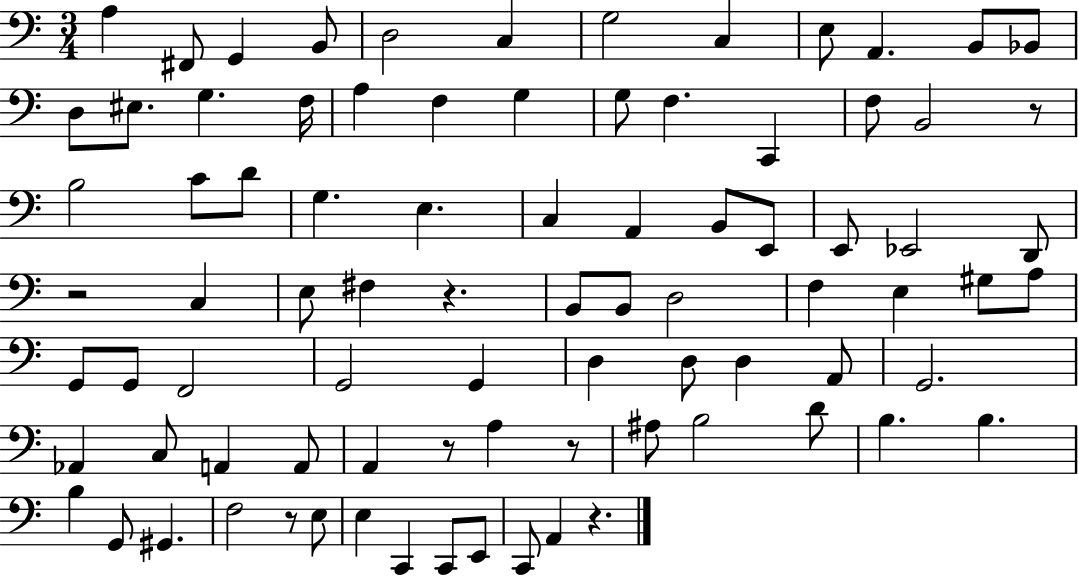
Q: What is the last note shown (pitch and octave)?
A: A2